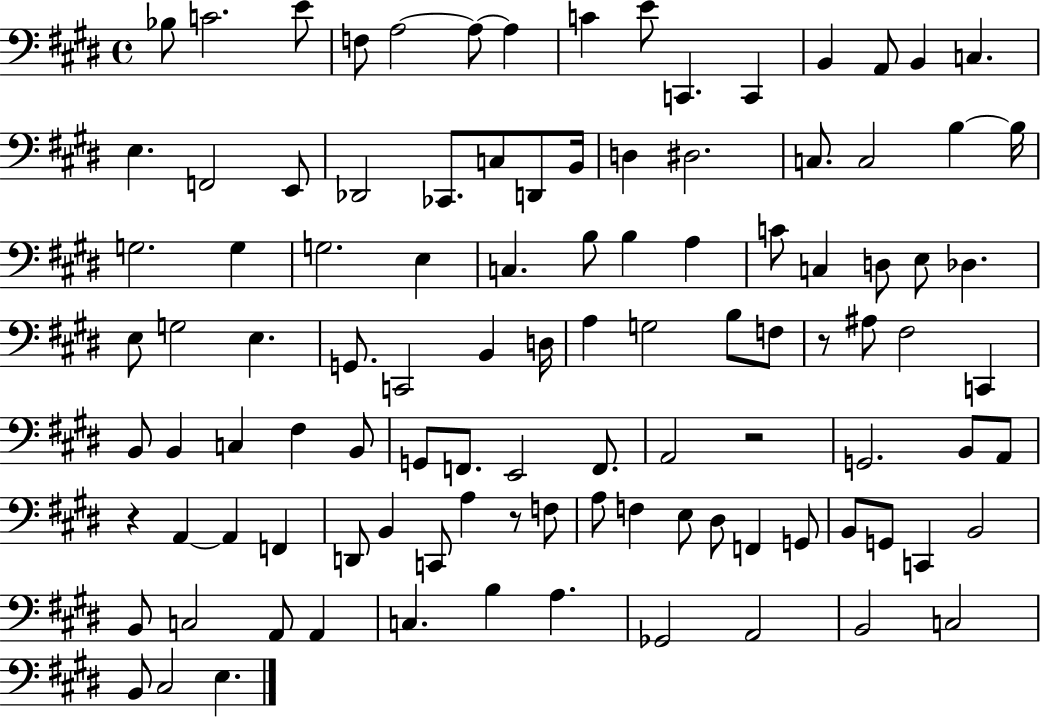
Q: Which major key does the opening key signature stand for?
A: E major